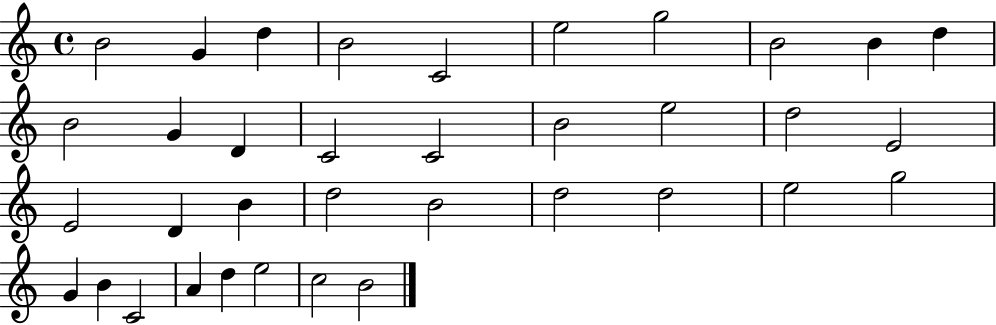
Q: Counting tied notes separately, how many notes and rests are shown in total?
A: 36